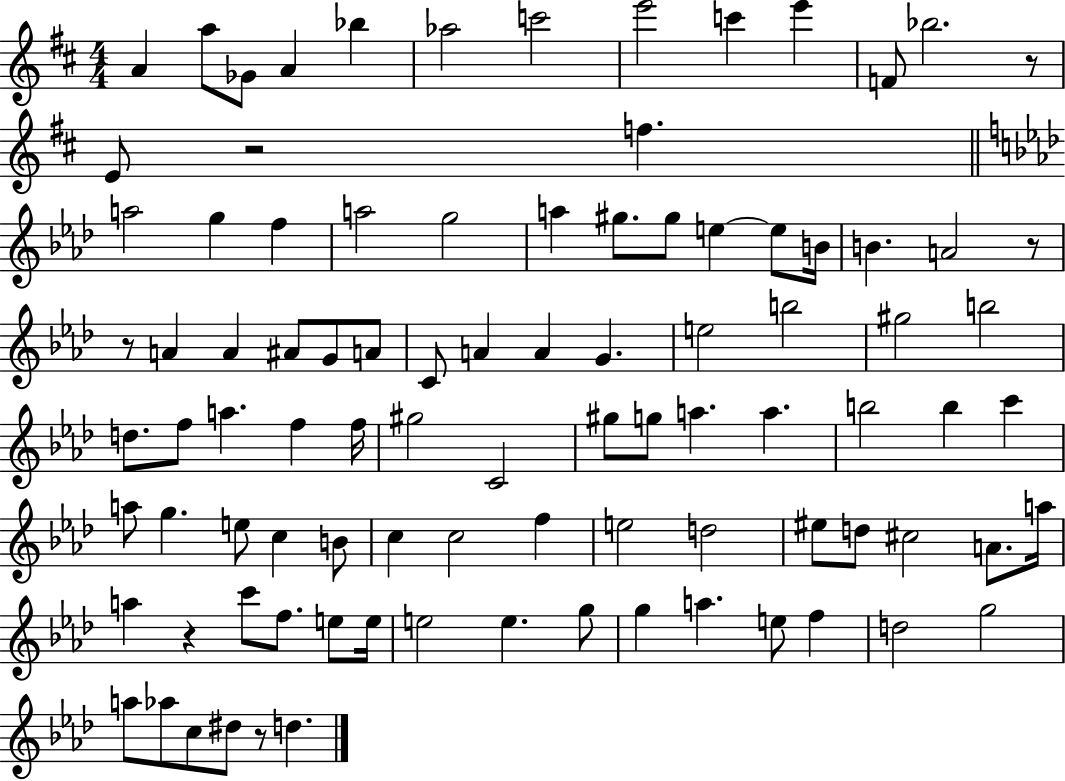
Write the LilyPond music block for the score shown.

{
  \clef treble
  \numericTimeSignature
  \time 4/4
  \key d \major
  a'4 a''8 ges'8 a'4 bes''4 | aes''2 c'''2 | e'''2 c'''4 e'''4 | f'8 bes''2. r8 | \break e'8 r2 f''4. | \bar "||" \break \key aes \major a''2 g''4 f''4 | a''2 g''2 | a''4 gis''8. gis''8 e''4~ e''8 b'16 | b'4. a'2 r8 | \break r8 a'4 a'4 ais'8 g'8 a'8 | c'8 a'4 a'4 g'4. | e''2 b''2 | gis''2 b''2 | \break d''8. f''8 a''4. f''4 f''16 | gis''2 c'2 | gis''8 g''8 a''4. a''4. | b''2 b''4 c'''4 | \break a''8 g''4. e''8 c''4 b'8 | c''4 c''2 f''4 | e''2 d''2 | eis''8 d''8 cis''2 a'8. a''16 | \break a''4 r4 c'''8 f''8. e''8 e''16 | e''2 e''4. g''8 | g''4 a''4. e''8 f''4 | d''2 g''2 | \break a''8 aes''8 c''8 dis''8 r8 d''4. | \bar "|."
}